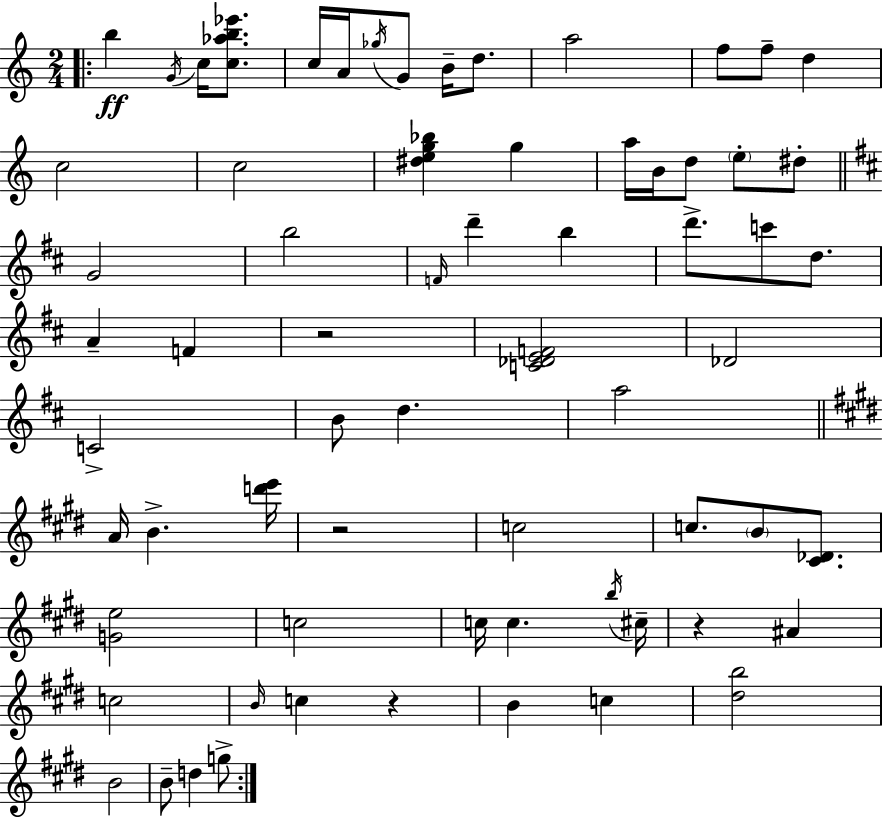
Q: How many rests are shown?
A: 4